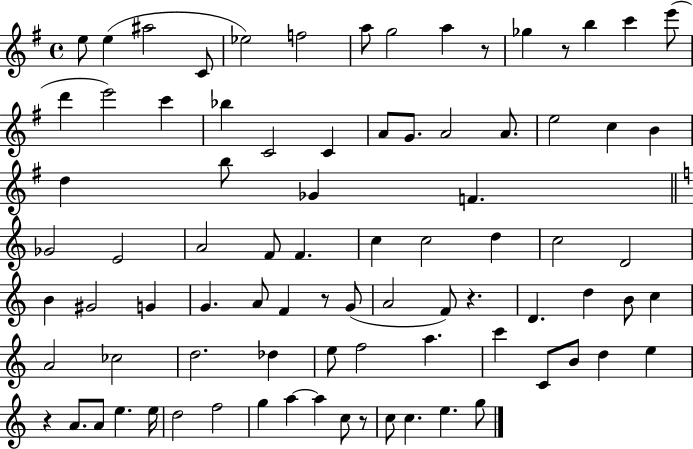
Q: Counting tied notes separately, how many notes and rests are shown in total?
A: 85